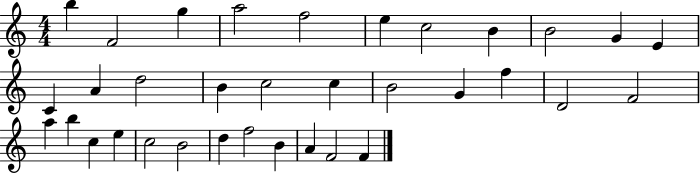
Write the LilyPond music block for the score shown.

{
  \clef treble
  \numericTimeSignature
  \time 4/4
  \key c \major
  b''4 f'2 g''4 | a''2 f''2 | e''4 c''2 b'4 | b'2 g'4 e'4 | \break c'4 a'4 d''2 | b'4 c''2 c''4 | b'2 g'4 f''4 | d'2 f'2 | \break a''4 b''4 c''4 e''4 | c''2 b'2 | d''4 f''2 b'4 | a'4 f'2 f'4 | \break \bar "|."
}